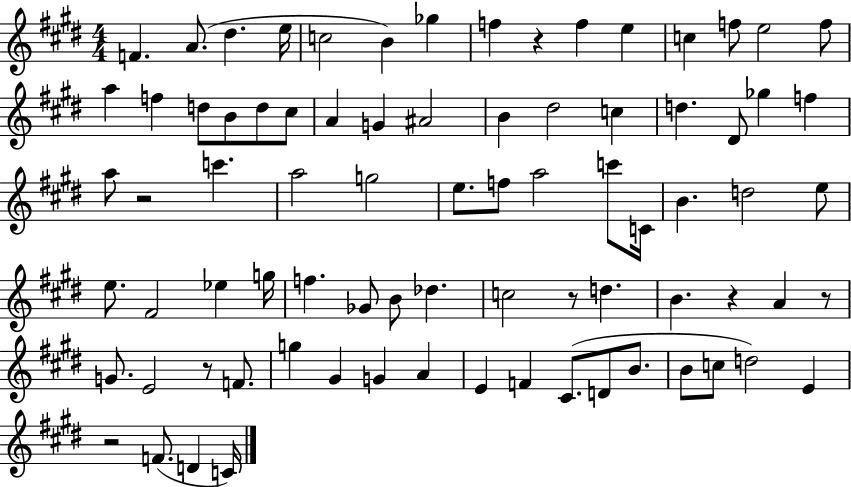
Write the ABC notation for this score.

X:1
T:
M:4/4
L:1/8
K:E
=F3 (A3/2 d3 e/2 | =c4 B2) _g2 | =f2 z2 =f2 e2 | =c2 =f e4 =f |
a2 =f2 =d B =d c | A2 =G2 ^A4 | B2 d4 =c2 | =d3 ^D _g2 =f2 |
a z4 =c'3 | a4 =g4 | e3/2 =f a4 =c' =C/2 | B3 =d4 e |
e3/2 F4 _e2 =g/2 | =f3 _G B _d3 | =c4 z =d3 | B3 z2 A2 z |
=G3/2 E4 z =F3/2 | =g2 ^G2 =G2 A2 | E2 =F2 (C3/2 =D B3/2 | B =c =d4) E2 |
z4 (=F3/2 =D2 =C/2) |]